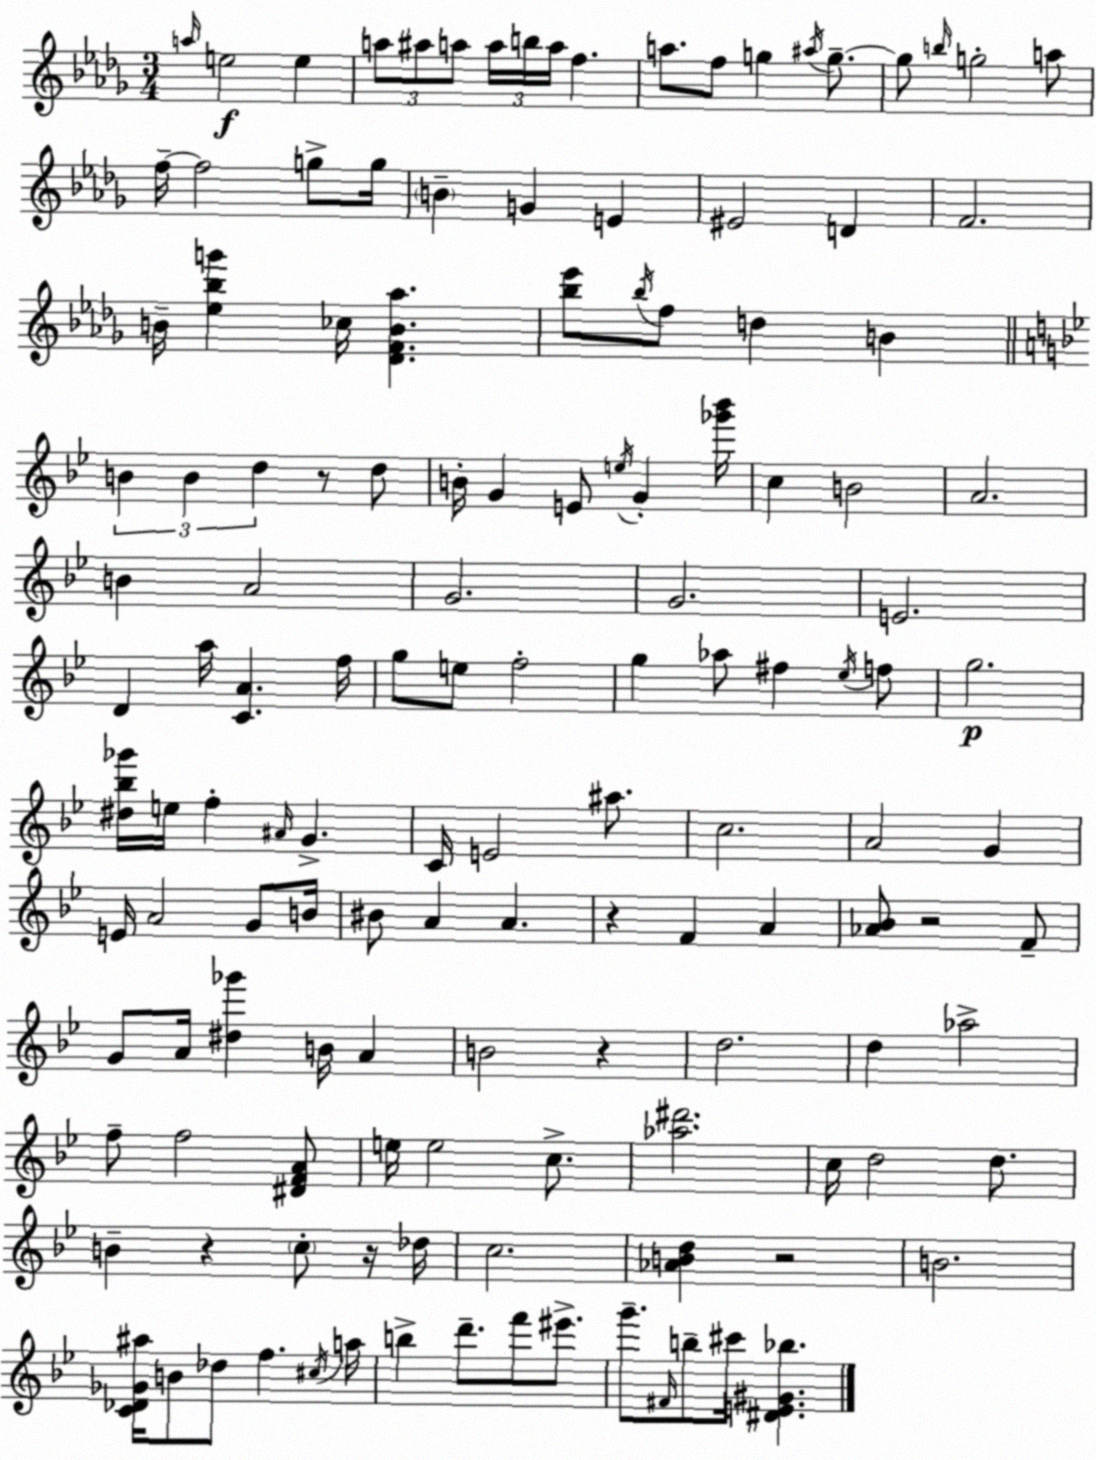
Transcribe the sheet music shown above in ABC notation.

X:1
T:
M:3/4
L:1/8
K:Bbm
{=a/2} !f!=e4 =e2 | (3=a ^a =a (3=a/2 =b/2 =a/2 f3 | =a3/2 f =g2 {/^a/2} !tenuto!=g3/2- | =g {=b/2} .=g4 =a |
!tenuto!f/2- f4 !accent!=g =g/2 | !tenuto!=B2 =G2 =E2 | ^E4 =D2 | F6 |
!tenuto!=B/2 [e_b=g']2 _c/2 [DF=Ba]3 | [be'] {/b/2} f =d2 =B2 ||
K:Bb
(3=B2 =B2 d2 z d | .=B/2 G2 =E {/=e/2} .G2 [_g'_b']/2 | c2 =B4 | A6 |
=B2 A4 | G6 | G6 | =E6 |
D2 a/2 [CA]3 f/2 | g =e .f4 | g2 _a ^f2 {/e/2} =f | !p!g6 |
[^db_g']/2 =e/2 .f2 {^A/2} !accent!=G3 | C/2 =E4 ^a3/2 | c6 | A4 G2 |
=E/2 A4 G =B/2 | ^B A2 A3 | z2 F2 A2 | [_AB] z4 !tenuto!F |
G A/2 [^d_g']2 =B/2 A2 | =B4 z2 | d6 | d2 !accent!_a4 |
!tenuto!f f4 [^DFA] | =e/2 =e4 !accent!c3/2 | [_a^d']6 | c/2 d4 d3/2 |
!tenuto!=B2 z2 .c z/2 _d/2 | c6 | [_A=Bd]2 z4 | =B6 |
[C_D_G^a]/2 =B _d f3 {/^c/2} =a/2 | !accent!=b2 !tenuto!d'3/2 f' !accent!^e'3/2 | !tenuto!g'3/2 {^F/2} !tenuto!=b ^c'/2 [^D=E^G_b]3 |]